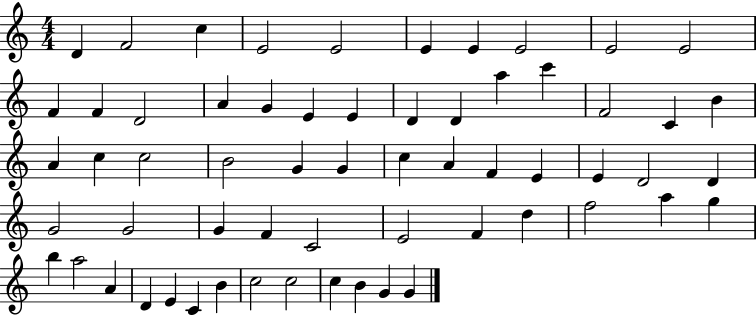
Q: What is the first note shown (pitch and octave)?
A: D4